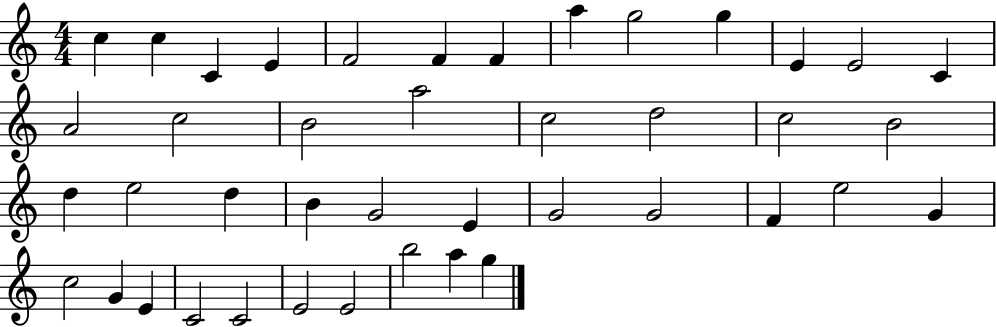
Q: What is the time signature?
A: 4/4